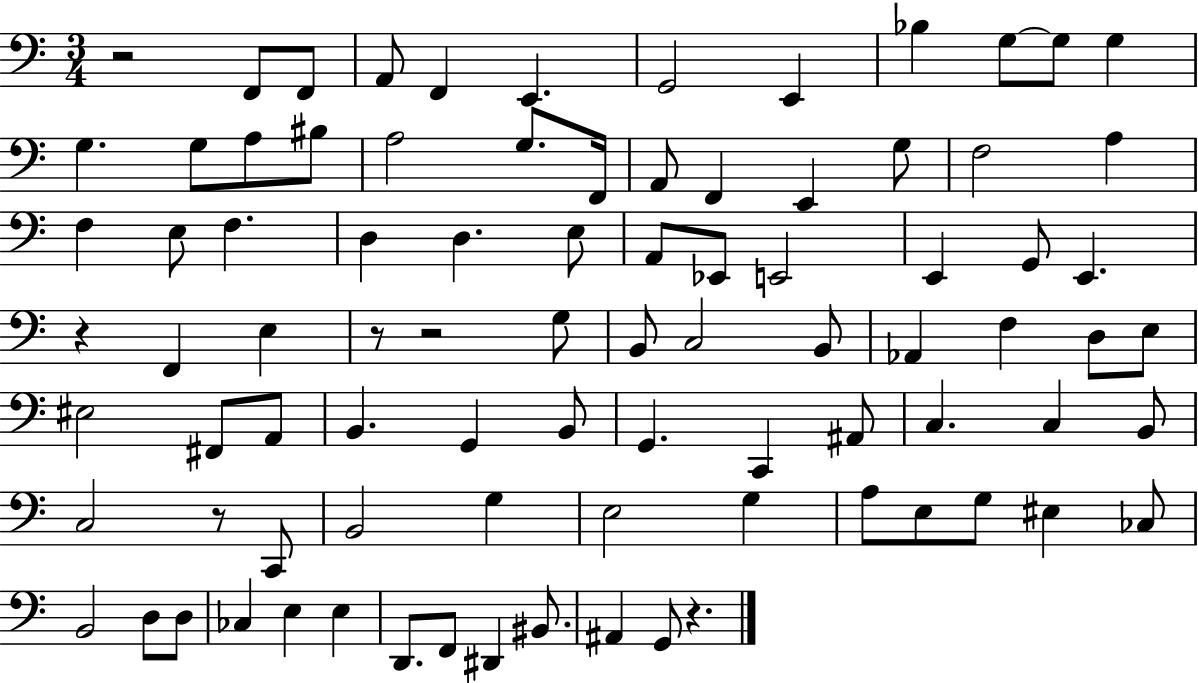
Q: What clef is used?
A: bass